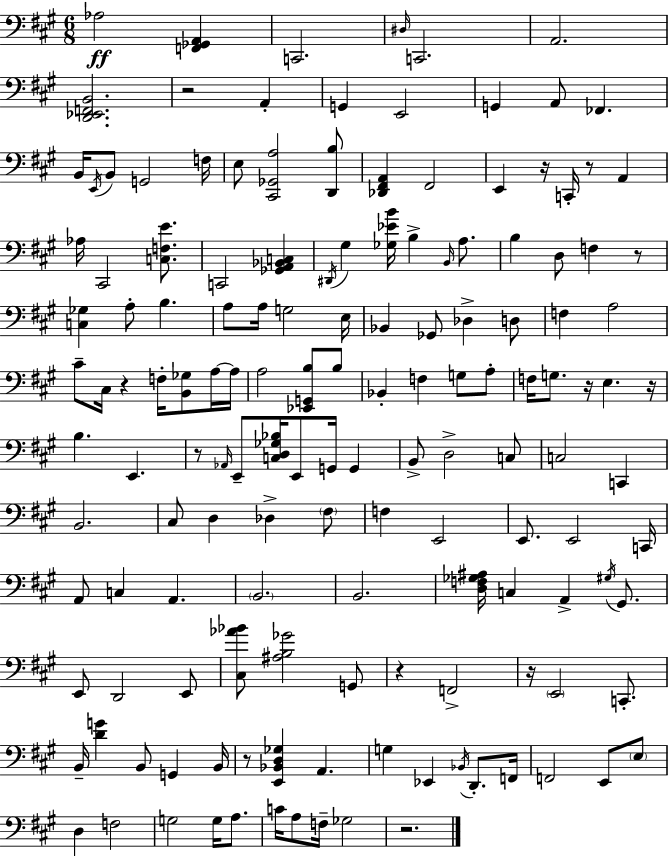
X:1
T:
M:6/8
L:1/8
K:A clef=bass
!ff!_A,4 [=F,,_G,,=A,,]2 | =C,,6 | {^D,/2} =C,,6 | A,,6 |
[D,,_E,,=F,,B,,]6 | z4 .A,,2 | =G,,2 E,,4 | =G,,2 A,, _F,,3 |
B,,/2 {/E,,/2} B,, =G,,4 =F,/2 | E, [C,,_G,,A,]4 [D,,B,] | [_D,,F,,A,,]2 F,,4 | E,,2 z/2 .=C,,/2 z A,,2 |
_A,/2 C,,4 [=C,=F,E]3/2 | =C,,4 [_G,,A,,_B,,=C,]2 | {/^D,,/2} G,2 [_G,_EB]/2 !accent!B,2 {B,,/2} A,3/2 | B,2 D, =F,2 z |
[=C,_G,]2 .A, B,3 | A, A,/2 =G,4 E,/2 | _B,,2 _G,, !accent!_D,2 =D, | =F,2 A,4 |
!tenuto!C C,/2 z2 .=F,/2 [B,,_G,] A,/2- A,/2 | A,4 [_E,,=G,,B,] B, | ._B,,2 =F,2 =G, .A, | =F,/2 =G,3/2 z/2 E,3 z/2 |
B,3 E,,3 | z {_A,,/2} !tenuto!E,, [=C,D,_G,_B,]/2 E,, =G,,/2 =G,,2 | !accent!B,, !accent!D,4 =C, | =C,4 =C,,2 |
B,,6 | C, D,2 !accent!_D,2 F, | =F,2 E,,4 | E,,3/2 E,,4 =C,,/2 |
A,, =C,2 A,,3 | B,,6 | B,,6 | [D,=F,_G,^A,]/2 =C,2 !accent!=A,,2 {/^G,/2} ^G,,3/2 |
E,, D,,4 E,, | [C,_A_B] [^A,=B,_G]4 =G,, | z2 !accent!=F,,4 | z/2 E,,4 .=C,,3/2 |
!tenuto!B,,/2 [D=G]2 B,, =G,,2 B,,/2 | z [E,,_B,,D,_G,]2 A,,3 | =G,2 _E,,2 {/_B,,/2} .D,,3/2 =F,,/2 | =F,,4 E,, E, |
D,2 =F,4 | =G,4 =G,/2 A,3/2 | =C/2 A, !tenuto!=F,/2 _G,4 | z6 |]